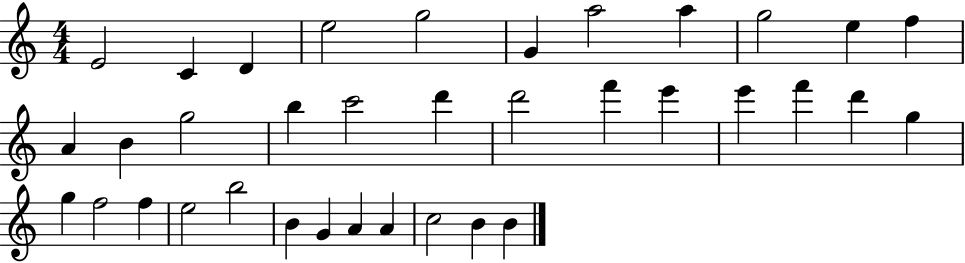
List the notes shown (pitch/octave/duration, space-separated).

E4/h C4/q D4/q E5/h G5/h G4/q A5/h A5/q G5/h E5/q F5/q A4/q B4/q G5/h B5/q C6/h D6/q D6/h F6/q E6/q E6/q F6/q D6/q G5/q G5/q F5/h F5/q E5/h B5/h B4/q G4/q A4/q A4/q C5/h B4/q B4/q